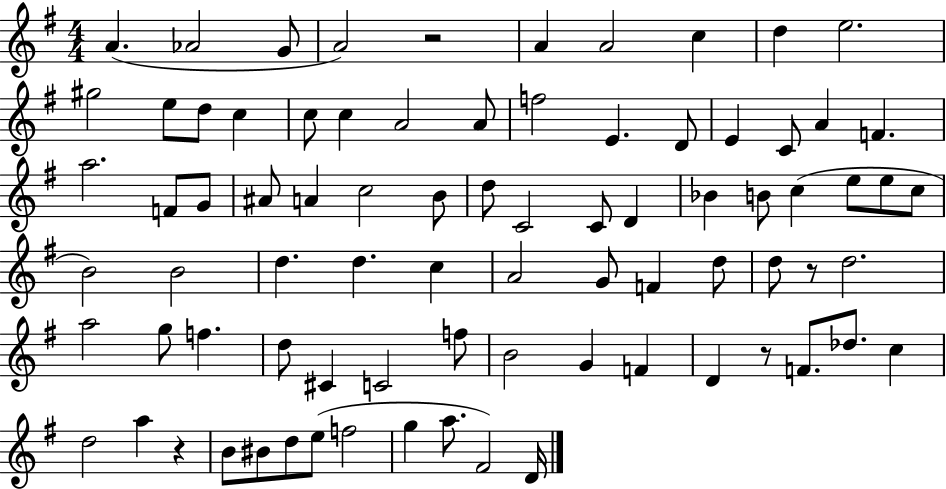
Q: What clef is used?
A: treble